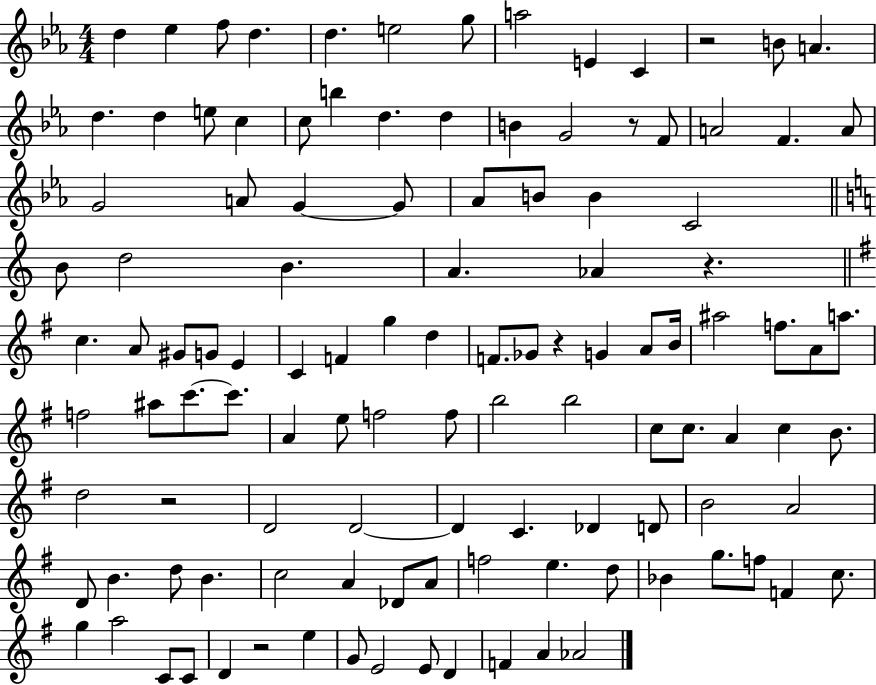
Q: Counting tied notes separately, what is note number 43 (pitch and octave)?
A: G4